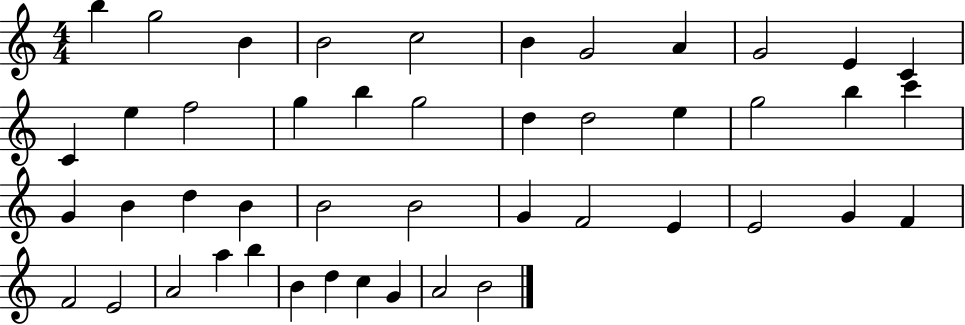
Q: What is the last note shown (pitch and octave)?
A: B4